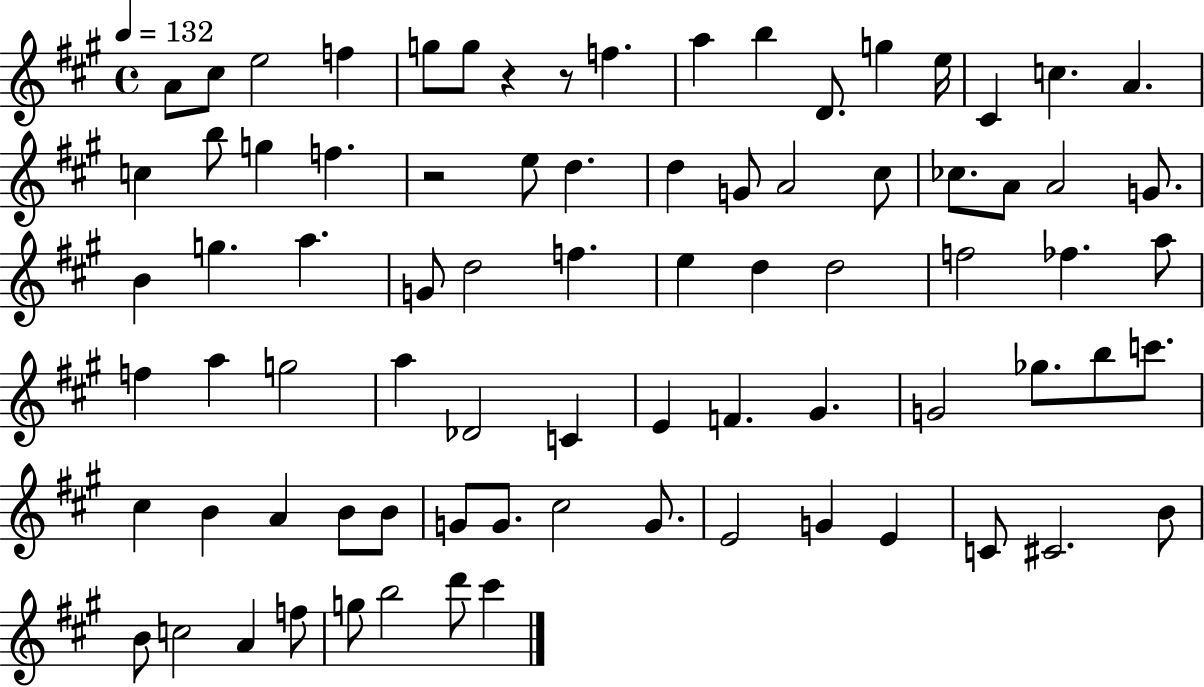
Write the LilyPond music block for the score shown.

{
  \clef treble
  \time 4/4
  \defaultTimeSignature
  \key a \major
  \tempo 4 = 132
  a'8 cis''8 e''2 f''4 | g''8 g''8 r4 r8 f''4. | a''4 b''4 d'8. g''4 e''16 | cis'4 c''4. a'4. | \break c''4 b''8 g''4 f''4. | r2 e''8 d''4. | d''4 g'8 a'2 cis''8 | ces''8. a'8 a'2 g'8. | \break b'4 g''4. a''4. | g'8 d''2 f''4. | e''4 d''4 d''2 | f''2 fes''4. a''8 | \break f''4 a''4 g''2 | a''4 des'2 c'4 | e'4 f'4. gis'4. | g'2 ges''8. b''8 c'''8. | \break cis''4 b'4 a'4 b'8 b'8 | g'8 g'8. cis''2 g'8. | e'2 g'4 e'4 | c'8 cis'2. b'8 | \break b'8 c''2 a'4 f''8 | g''8 b''2 d'''8 cis'''4 | \bar "|."
}